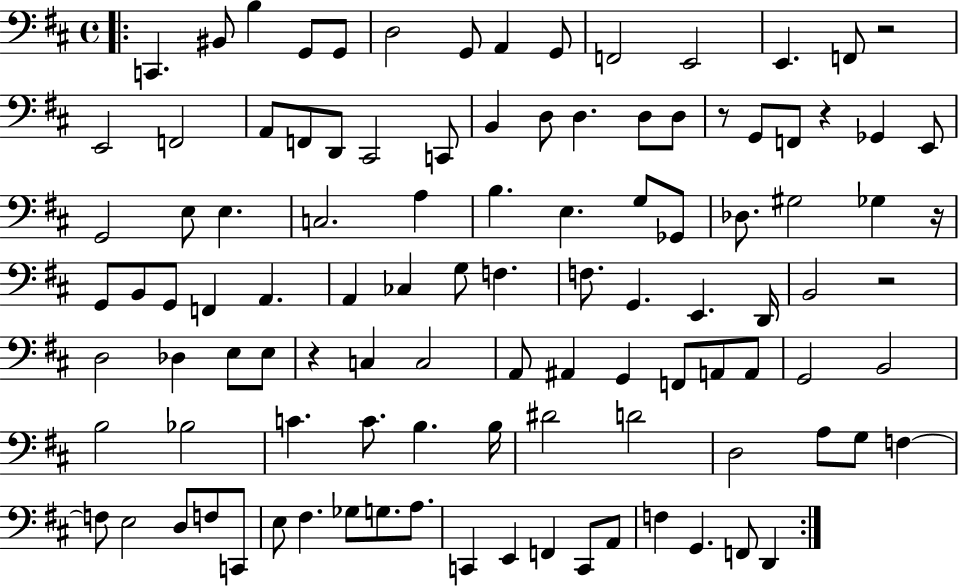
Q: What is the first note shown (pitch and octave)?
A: C2